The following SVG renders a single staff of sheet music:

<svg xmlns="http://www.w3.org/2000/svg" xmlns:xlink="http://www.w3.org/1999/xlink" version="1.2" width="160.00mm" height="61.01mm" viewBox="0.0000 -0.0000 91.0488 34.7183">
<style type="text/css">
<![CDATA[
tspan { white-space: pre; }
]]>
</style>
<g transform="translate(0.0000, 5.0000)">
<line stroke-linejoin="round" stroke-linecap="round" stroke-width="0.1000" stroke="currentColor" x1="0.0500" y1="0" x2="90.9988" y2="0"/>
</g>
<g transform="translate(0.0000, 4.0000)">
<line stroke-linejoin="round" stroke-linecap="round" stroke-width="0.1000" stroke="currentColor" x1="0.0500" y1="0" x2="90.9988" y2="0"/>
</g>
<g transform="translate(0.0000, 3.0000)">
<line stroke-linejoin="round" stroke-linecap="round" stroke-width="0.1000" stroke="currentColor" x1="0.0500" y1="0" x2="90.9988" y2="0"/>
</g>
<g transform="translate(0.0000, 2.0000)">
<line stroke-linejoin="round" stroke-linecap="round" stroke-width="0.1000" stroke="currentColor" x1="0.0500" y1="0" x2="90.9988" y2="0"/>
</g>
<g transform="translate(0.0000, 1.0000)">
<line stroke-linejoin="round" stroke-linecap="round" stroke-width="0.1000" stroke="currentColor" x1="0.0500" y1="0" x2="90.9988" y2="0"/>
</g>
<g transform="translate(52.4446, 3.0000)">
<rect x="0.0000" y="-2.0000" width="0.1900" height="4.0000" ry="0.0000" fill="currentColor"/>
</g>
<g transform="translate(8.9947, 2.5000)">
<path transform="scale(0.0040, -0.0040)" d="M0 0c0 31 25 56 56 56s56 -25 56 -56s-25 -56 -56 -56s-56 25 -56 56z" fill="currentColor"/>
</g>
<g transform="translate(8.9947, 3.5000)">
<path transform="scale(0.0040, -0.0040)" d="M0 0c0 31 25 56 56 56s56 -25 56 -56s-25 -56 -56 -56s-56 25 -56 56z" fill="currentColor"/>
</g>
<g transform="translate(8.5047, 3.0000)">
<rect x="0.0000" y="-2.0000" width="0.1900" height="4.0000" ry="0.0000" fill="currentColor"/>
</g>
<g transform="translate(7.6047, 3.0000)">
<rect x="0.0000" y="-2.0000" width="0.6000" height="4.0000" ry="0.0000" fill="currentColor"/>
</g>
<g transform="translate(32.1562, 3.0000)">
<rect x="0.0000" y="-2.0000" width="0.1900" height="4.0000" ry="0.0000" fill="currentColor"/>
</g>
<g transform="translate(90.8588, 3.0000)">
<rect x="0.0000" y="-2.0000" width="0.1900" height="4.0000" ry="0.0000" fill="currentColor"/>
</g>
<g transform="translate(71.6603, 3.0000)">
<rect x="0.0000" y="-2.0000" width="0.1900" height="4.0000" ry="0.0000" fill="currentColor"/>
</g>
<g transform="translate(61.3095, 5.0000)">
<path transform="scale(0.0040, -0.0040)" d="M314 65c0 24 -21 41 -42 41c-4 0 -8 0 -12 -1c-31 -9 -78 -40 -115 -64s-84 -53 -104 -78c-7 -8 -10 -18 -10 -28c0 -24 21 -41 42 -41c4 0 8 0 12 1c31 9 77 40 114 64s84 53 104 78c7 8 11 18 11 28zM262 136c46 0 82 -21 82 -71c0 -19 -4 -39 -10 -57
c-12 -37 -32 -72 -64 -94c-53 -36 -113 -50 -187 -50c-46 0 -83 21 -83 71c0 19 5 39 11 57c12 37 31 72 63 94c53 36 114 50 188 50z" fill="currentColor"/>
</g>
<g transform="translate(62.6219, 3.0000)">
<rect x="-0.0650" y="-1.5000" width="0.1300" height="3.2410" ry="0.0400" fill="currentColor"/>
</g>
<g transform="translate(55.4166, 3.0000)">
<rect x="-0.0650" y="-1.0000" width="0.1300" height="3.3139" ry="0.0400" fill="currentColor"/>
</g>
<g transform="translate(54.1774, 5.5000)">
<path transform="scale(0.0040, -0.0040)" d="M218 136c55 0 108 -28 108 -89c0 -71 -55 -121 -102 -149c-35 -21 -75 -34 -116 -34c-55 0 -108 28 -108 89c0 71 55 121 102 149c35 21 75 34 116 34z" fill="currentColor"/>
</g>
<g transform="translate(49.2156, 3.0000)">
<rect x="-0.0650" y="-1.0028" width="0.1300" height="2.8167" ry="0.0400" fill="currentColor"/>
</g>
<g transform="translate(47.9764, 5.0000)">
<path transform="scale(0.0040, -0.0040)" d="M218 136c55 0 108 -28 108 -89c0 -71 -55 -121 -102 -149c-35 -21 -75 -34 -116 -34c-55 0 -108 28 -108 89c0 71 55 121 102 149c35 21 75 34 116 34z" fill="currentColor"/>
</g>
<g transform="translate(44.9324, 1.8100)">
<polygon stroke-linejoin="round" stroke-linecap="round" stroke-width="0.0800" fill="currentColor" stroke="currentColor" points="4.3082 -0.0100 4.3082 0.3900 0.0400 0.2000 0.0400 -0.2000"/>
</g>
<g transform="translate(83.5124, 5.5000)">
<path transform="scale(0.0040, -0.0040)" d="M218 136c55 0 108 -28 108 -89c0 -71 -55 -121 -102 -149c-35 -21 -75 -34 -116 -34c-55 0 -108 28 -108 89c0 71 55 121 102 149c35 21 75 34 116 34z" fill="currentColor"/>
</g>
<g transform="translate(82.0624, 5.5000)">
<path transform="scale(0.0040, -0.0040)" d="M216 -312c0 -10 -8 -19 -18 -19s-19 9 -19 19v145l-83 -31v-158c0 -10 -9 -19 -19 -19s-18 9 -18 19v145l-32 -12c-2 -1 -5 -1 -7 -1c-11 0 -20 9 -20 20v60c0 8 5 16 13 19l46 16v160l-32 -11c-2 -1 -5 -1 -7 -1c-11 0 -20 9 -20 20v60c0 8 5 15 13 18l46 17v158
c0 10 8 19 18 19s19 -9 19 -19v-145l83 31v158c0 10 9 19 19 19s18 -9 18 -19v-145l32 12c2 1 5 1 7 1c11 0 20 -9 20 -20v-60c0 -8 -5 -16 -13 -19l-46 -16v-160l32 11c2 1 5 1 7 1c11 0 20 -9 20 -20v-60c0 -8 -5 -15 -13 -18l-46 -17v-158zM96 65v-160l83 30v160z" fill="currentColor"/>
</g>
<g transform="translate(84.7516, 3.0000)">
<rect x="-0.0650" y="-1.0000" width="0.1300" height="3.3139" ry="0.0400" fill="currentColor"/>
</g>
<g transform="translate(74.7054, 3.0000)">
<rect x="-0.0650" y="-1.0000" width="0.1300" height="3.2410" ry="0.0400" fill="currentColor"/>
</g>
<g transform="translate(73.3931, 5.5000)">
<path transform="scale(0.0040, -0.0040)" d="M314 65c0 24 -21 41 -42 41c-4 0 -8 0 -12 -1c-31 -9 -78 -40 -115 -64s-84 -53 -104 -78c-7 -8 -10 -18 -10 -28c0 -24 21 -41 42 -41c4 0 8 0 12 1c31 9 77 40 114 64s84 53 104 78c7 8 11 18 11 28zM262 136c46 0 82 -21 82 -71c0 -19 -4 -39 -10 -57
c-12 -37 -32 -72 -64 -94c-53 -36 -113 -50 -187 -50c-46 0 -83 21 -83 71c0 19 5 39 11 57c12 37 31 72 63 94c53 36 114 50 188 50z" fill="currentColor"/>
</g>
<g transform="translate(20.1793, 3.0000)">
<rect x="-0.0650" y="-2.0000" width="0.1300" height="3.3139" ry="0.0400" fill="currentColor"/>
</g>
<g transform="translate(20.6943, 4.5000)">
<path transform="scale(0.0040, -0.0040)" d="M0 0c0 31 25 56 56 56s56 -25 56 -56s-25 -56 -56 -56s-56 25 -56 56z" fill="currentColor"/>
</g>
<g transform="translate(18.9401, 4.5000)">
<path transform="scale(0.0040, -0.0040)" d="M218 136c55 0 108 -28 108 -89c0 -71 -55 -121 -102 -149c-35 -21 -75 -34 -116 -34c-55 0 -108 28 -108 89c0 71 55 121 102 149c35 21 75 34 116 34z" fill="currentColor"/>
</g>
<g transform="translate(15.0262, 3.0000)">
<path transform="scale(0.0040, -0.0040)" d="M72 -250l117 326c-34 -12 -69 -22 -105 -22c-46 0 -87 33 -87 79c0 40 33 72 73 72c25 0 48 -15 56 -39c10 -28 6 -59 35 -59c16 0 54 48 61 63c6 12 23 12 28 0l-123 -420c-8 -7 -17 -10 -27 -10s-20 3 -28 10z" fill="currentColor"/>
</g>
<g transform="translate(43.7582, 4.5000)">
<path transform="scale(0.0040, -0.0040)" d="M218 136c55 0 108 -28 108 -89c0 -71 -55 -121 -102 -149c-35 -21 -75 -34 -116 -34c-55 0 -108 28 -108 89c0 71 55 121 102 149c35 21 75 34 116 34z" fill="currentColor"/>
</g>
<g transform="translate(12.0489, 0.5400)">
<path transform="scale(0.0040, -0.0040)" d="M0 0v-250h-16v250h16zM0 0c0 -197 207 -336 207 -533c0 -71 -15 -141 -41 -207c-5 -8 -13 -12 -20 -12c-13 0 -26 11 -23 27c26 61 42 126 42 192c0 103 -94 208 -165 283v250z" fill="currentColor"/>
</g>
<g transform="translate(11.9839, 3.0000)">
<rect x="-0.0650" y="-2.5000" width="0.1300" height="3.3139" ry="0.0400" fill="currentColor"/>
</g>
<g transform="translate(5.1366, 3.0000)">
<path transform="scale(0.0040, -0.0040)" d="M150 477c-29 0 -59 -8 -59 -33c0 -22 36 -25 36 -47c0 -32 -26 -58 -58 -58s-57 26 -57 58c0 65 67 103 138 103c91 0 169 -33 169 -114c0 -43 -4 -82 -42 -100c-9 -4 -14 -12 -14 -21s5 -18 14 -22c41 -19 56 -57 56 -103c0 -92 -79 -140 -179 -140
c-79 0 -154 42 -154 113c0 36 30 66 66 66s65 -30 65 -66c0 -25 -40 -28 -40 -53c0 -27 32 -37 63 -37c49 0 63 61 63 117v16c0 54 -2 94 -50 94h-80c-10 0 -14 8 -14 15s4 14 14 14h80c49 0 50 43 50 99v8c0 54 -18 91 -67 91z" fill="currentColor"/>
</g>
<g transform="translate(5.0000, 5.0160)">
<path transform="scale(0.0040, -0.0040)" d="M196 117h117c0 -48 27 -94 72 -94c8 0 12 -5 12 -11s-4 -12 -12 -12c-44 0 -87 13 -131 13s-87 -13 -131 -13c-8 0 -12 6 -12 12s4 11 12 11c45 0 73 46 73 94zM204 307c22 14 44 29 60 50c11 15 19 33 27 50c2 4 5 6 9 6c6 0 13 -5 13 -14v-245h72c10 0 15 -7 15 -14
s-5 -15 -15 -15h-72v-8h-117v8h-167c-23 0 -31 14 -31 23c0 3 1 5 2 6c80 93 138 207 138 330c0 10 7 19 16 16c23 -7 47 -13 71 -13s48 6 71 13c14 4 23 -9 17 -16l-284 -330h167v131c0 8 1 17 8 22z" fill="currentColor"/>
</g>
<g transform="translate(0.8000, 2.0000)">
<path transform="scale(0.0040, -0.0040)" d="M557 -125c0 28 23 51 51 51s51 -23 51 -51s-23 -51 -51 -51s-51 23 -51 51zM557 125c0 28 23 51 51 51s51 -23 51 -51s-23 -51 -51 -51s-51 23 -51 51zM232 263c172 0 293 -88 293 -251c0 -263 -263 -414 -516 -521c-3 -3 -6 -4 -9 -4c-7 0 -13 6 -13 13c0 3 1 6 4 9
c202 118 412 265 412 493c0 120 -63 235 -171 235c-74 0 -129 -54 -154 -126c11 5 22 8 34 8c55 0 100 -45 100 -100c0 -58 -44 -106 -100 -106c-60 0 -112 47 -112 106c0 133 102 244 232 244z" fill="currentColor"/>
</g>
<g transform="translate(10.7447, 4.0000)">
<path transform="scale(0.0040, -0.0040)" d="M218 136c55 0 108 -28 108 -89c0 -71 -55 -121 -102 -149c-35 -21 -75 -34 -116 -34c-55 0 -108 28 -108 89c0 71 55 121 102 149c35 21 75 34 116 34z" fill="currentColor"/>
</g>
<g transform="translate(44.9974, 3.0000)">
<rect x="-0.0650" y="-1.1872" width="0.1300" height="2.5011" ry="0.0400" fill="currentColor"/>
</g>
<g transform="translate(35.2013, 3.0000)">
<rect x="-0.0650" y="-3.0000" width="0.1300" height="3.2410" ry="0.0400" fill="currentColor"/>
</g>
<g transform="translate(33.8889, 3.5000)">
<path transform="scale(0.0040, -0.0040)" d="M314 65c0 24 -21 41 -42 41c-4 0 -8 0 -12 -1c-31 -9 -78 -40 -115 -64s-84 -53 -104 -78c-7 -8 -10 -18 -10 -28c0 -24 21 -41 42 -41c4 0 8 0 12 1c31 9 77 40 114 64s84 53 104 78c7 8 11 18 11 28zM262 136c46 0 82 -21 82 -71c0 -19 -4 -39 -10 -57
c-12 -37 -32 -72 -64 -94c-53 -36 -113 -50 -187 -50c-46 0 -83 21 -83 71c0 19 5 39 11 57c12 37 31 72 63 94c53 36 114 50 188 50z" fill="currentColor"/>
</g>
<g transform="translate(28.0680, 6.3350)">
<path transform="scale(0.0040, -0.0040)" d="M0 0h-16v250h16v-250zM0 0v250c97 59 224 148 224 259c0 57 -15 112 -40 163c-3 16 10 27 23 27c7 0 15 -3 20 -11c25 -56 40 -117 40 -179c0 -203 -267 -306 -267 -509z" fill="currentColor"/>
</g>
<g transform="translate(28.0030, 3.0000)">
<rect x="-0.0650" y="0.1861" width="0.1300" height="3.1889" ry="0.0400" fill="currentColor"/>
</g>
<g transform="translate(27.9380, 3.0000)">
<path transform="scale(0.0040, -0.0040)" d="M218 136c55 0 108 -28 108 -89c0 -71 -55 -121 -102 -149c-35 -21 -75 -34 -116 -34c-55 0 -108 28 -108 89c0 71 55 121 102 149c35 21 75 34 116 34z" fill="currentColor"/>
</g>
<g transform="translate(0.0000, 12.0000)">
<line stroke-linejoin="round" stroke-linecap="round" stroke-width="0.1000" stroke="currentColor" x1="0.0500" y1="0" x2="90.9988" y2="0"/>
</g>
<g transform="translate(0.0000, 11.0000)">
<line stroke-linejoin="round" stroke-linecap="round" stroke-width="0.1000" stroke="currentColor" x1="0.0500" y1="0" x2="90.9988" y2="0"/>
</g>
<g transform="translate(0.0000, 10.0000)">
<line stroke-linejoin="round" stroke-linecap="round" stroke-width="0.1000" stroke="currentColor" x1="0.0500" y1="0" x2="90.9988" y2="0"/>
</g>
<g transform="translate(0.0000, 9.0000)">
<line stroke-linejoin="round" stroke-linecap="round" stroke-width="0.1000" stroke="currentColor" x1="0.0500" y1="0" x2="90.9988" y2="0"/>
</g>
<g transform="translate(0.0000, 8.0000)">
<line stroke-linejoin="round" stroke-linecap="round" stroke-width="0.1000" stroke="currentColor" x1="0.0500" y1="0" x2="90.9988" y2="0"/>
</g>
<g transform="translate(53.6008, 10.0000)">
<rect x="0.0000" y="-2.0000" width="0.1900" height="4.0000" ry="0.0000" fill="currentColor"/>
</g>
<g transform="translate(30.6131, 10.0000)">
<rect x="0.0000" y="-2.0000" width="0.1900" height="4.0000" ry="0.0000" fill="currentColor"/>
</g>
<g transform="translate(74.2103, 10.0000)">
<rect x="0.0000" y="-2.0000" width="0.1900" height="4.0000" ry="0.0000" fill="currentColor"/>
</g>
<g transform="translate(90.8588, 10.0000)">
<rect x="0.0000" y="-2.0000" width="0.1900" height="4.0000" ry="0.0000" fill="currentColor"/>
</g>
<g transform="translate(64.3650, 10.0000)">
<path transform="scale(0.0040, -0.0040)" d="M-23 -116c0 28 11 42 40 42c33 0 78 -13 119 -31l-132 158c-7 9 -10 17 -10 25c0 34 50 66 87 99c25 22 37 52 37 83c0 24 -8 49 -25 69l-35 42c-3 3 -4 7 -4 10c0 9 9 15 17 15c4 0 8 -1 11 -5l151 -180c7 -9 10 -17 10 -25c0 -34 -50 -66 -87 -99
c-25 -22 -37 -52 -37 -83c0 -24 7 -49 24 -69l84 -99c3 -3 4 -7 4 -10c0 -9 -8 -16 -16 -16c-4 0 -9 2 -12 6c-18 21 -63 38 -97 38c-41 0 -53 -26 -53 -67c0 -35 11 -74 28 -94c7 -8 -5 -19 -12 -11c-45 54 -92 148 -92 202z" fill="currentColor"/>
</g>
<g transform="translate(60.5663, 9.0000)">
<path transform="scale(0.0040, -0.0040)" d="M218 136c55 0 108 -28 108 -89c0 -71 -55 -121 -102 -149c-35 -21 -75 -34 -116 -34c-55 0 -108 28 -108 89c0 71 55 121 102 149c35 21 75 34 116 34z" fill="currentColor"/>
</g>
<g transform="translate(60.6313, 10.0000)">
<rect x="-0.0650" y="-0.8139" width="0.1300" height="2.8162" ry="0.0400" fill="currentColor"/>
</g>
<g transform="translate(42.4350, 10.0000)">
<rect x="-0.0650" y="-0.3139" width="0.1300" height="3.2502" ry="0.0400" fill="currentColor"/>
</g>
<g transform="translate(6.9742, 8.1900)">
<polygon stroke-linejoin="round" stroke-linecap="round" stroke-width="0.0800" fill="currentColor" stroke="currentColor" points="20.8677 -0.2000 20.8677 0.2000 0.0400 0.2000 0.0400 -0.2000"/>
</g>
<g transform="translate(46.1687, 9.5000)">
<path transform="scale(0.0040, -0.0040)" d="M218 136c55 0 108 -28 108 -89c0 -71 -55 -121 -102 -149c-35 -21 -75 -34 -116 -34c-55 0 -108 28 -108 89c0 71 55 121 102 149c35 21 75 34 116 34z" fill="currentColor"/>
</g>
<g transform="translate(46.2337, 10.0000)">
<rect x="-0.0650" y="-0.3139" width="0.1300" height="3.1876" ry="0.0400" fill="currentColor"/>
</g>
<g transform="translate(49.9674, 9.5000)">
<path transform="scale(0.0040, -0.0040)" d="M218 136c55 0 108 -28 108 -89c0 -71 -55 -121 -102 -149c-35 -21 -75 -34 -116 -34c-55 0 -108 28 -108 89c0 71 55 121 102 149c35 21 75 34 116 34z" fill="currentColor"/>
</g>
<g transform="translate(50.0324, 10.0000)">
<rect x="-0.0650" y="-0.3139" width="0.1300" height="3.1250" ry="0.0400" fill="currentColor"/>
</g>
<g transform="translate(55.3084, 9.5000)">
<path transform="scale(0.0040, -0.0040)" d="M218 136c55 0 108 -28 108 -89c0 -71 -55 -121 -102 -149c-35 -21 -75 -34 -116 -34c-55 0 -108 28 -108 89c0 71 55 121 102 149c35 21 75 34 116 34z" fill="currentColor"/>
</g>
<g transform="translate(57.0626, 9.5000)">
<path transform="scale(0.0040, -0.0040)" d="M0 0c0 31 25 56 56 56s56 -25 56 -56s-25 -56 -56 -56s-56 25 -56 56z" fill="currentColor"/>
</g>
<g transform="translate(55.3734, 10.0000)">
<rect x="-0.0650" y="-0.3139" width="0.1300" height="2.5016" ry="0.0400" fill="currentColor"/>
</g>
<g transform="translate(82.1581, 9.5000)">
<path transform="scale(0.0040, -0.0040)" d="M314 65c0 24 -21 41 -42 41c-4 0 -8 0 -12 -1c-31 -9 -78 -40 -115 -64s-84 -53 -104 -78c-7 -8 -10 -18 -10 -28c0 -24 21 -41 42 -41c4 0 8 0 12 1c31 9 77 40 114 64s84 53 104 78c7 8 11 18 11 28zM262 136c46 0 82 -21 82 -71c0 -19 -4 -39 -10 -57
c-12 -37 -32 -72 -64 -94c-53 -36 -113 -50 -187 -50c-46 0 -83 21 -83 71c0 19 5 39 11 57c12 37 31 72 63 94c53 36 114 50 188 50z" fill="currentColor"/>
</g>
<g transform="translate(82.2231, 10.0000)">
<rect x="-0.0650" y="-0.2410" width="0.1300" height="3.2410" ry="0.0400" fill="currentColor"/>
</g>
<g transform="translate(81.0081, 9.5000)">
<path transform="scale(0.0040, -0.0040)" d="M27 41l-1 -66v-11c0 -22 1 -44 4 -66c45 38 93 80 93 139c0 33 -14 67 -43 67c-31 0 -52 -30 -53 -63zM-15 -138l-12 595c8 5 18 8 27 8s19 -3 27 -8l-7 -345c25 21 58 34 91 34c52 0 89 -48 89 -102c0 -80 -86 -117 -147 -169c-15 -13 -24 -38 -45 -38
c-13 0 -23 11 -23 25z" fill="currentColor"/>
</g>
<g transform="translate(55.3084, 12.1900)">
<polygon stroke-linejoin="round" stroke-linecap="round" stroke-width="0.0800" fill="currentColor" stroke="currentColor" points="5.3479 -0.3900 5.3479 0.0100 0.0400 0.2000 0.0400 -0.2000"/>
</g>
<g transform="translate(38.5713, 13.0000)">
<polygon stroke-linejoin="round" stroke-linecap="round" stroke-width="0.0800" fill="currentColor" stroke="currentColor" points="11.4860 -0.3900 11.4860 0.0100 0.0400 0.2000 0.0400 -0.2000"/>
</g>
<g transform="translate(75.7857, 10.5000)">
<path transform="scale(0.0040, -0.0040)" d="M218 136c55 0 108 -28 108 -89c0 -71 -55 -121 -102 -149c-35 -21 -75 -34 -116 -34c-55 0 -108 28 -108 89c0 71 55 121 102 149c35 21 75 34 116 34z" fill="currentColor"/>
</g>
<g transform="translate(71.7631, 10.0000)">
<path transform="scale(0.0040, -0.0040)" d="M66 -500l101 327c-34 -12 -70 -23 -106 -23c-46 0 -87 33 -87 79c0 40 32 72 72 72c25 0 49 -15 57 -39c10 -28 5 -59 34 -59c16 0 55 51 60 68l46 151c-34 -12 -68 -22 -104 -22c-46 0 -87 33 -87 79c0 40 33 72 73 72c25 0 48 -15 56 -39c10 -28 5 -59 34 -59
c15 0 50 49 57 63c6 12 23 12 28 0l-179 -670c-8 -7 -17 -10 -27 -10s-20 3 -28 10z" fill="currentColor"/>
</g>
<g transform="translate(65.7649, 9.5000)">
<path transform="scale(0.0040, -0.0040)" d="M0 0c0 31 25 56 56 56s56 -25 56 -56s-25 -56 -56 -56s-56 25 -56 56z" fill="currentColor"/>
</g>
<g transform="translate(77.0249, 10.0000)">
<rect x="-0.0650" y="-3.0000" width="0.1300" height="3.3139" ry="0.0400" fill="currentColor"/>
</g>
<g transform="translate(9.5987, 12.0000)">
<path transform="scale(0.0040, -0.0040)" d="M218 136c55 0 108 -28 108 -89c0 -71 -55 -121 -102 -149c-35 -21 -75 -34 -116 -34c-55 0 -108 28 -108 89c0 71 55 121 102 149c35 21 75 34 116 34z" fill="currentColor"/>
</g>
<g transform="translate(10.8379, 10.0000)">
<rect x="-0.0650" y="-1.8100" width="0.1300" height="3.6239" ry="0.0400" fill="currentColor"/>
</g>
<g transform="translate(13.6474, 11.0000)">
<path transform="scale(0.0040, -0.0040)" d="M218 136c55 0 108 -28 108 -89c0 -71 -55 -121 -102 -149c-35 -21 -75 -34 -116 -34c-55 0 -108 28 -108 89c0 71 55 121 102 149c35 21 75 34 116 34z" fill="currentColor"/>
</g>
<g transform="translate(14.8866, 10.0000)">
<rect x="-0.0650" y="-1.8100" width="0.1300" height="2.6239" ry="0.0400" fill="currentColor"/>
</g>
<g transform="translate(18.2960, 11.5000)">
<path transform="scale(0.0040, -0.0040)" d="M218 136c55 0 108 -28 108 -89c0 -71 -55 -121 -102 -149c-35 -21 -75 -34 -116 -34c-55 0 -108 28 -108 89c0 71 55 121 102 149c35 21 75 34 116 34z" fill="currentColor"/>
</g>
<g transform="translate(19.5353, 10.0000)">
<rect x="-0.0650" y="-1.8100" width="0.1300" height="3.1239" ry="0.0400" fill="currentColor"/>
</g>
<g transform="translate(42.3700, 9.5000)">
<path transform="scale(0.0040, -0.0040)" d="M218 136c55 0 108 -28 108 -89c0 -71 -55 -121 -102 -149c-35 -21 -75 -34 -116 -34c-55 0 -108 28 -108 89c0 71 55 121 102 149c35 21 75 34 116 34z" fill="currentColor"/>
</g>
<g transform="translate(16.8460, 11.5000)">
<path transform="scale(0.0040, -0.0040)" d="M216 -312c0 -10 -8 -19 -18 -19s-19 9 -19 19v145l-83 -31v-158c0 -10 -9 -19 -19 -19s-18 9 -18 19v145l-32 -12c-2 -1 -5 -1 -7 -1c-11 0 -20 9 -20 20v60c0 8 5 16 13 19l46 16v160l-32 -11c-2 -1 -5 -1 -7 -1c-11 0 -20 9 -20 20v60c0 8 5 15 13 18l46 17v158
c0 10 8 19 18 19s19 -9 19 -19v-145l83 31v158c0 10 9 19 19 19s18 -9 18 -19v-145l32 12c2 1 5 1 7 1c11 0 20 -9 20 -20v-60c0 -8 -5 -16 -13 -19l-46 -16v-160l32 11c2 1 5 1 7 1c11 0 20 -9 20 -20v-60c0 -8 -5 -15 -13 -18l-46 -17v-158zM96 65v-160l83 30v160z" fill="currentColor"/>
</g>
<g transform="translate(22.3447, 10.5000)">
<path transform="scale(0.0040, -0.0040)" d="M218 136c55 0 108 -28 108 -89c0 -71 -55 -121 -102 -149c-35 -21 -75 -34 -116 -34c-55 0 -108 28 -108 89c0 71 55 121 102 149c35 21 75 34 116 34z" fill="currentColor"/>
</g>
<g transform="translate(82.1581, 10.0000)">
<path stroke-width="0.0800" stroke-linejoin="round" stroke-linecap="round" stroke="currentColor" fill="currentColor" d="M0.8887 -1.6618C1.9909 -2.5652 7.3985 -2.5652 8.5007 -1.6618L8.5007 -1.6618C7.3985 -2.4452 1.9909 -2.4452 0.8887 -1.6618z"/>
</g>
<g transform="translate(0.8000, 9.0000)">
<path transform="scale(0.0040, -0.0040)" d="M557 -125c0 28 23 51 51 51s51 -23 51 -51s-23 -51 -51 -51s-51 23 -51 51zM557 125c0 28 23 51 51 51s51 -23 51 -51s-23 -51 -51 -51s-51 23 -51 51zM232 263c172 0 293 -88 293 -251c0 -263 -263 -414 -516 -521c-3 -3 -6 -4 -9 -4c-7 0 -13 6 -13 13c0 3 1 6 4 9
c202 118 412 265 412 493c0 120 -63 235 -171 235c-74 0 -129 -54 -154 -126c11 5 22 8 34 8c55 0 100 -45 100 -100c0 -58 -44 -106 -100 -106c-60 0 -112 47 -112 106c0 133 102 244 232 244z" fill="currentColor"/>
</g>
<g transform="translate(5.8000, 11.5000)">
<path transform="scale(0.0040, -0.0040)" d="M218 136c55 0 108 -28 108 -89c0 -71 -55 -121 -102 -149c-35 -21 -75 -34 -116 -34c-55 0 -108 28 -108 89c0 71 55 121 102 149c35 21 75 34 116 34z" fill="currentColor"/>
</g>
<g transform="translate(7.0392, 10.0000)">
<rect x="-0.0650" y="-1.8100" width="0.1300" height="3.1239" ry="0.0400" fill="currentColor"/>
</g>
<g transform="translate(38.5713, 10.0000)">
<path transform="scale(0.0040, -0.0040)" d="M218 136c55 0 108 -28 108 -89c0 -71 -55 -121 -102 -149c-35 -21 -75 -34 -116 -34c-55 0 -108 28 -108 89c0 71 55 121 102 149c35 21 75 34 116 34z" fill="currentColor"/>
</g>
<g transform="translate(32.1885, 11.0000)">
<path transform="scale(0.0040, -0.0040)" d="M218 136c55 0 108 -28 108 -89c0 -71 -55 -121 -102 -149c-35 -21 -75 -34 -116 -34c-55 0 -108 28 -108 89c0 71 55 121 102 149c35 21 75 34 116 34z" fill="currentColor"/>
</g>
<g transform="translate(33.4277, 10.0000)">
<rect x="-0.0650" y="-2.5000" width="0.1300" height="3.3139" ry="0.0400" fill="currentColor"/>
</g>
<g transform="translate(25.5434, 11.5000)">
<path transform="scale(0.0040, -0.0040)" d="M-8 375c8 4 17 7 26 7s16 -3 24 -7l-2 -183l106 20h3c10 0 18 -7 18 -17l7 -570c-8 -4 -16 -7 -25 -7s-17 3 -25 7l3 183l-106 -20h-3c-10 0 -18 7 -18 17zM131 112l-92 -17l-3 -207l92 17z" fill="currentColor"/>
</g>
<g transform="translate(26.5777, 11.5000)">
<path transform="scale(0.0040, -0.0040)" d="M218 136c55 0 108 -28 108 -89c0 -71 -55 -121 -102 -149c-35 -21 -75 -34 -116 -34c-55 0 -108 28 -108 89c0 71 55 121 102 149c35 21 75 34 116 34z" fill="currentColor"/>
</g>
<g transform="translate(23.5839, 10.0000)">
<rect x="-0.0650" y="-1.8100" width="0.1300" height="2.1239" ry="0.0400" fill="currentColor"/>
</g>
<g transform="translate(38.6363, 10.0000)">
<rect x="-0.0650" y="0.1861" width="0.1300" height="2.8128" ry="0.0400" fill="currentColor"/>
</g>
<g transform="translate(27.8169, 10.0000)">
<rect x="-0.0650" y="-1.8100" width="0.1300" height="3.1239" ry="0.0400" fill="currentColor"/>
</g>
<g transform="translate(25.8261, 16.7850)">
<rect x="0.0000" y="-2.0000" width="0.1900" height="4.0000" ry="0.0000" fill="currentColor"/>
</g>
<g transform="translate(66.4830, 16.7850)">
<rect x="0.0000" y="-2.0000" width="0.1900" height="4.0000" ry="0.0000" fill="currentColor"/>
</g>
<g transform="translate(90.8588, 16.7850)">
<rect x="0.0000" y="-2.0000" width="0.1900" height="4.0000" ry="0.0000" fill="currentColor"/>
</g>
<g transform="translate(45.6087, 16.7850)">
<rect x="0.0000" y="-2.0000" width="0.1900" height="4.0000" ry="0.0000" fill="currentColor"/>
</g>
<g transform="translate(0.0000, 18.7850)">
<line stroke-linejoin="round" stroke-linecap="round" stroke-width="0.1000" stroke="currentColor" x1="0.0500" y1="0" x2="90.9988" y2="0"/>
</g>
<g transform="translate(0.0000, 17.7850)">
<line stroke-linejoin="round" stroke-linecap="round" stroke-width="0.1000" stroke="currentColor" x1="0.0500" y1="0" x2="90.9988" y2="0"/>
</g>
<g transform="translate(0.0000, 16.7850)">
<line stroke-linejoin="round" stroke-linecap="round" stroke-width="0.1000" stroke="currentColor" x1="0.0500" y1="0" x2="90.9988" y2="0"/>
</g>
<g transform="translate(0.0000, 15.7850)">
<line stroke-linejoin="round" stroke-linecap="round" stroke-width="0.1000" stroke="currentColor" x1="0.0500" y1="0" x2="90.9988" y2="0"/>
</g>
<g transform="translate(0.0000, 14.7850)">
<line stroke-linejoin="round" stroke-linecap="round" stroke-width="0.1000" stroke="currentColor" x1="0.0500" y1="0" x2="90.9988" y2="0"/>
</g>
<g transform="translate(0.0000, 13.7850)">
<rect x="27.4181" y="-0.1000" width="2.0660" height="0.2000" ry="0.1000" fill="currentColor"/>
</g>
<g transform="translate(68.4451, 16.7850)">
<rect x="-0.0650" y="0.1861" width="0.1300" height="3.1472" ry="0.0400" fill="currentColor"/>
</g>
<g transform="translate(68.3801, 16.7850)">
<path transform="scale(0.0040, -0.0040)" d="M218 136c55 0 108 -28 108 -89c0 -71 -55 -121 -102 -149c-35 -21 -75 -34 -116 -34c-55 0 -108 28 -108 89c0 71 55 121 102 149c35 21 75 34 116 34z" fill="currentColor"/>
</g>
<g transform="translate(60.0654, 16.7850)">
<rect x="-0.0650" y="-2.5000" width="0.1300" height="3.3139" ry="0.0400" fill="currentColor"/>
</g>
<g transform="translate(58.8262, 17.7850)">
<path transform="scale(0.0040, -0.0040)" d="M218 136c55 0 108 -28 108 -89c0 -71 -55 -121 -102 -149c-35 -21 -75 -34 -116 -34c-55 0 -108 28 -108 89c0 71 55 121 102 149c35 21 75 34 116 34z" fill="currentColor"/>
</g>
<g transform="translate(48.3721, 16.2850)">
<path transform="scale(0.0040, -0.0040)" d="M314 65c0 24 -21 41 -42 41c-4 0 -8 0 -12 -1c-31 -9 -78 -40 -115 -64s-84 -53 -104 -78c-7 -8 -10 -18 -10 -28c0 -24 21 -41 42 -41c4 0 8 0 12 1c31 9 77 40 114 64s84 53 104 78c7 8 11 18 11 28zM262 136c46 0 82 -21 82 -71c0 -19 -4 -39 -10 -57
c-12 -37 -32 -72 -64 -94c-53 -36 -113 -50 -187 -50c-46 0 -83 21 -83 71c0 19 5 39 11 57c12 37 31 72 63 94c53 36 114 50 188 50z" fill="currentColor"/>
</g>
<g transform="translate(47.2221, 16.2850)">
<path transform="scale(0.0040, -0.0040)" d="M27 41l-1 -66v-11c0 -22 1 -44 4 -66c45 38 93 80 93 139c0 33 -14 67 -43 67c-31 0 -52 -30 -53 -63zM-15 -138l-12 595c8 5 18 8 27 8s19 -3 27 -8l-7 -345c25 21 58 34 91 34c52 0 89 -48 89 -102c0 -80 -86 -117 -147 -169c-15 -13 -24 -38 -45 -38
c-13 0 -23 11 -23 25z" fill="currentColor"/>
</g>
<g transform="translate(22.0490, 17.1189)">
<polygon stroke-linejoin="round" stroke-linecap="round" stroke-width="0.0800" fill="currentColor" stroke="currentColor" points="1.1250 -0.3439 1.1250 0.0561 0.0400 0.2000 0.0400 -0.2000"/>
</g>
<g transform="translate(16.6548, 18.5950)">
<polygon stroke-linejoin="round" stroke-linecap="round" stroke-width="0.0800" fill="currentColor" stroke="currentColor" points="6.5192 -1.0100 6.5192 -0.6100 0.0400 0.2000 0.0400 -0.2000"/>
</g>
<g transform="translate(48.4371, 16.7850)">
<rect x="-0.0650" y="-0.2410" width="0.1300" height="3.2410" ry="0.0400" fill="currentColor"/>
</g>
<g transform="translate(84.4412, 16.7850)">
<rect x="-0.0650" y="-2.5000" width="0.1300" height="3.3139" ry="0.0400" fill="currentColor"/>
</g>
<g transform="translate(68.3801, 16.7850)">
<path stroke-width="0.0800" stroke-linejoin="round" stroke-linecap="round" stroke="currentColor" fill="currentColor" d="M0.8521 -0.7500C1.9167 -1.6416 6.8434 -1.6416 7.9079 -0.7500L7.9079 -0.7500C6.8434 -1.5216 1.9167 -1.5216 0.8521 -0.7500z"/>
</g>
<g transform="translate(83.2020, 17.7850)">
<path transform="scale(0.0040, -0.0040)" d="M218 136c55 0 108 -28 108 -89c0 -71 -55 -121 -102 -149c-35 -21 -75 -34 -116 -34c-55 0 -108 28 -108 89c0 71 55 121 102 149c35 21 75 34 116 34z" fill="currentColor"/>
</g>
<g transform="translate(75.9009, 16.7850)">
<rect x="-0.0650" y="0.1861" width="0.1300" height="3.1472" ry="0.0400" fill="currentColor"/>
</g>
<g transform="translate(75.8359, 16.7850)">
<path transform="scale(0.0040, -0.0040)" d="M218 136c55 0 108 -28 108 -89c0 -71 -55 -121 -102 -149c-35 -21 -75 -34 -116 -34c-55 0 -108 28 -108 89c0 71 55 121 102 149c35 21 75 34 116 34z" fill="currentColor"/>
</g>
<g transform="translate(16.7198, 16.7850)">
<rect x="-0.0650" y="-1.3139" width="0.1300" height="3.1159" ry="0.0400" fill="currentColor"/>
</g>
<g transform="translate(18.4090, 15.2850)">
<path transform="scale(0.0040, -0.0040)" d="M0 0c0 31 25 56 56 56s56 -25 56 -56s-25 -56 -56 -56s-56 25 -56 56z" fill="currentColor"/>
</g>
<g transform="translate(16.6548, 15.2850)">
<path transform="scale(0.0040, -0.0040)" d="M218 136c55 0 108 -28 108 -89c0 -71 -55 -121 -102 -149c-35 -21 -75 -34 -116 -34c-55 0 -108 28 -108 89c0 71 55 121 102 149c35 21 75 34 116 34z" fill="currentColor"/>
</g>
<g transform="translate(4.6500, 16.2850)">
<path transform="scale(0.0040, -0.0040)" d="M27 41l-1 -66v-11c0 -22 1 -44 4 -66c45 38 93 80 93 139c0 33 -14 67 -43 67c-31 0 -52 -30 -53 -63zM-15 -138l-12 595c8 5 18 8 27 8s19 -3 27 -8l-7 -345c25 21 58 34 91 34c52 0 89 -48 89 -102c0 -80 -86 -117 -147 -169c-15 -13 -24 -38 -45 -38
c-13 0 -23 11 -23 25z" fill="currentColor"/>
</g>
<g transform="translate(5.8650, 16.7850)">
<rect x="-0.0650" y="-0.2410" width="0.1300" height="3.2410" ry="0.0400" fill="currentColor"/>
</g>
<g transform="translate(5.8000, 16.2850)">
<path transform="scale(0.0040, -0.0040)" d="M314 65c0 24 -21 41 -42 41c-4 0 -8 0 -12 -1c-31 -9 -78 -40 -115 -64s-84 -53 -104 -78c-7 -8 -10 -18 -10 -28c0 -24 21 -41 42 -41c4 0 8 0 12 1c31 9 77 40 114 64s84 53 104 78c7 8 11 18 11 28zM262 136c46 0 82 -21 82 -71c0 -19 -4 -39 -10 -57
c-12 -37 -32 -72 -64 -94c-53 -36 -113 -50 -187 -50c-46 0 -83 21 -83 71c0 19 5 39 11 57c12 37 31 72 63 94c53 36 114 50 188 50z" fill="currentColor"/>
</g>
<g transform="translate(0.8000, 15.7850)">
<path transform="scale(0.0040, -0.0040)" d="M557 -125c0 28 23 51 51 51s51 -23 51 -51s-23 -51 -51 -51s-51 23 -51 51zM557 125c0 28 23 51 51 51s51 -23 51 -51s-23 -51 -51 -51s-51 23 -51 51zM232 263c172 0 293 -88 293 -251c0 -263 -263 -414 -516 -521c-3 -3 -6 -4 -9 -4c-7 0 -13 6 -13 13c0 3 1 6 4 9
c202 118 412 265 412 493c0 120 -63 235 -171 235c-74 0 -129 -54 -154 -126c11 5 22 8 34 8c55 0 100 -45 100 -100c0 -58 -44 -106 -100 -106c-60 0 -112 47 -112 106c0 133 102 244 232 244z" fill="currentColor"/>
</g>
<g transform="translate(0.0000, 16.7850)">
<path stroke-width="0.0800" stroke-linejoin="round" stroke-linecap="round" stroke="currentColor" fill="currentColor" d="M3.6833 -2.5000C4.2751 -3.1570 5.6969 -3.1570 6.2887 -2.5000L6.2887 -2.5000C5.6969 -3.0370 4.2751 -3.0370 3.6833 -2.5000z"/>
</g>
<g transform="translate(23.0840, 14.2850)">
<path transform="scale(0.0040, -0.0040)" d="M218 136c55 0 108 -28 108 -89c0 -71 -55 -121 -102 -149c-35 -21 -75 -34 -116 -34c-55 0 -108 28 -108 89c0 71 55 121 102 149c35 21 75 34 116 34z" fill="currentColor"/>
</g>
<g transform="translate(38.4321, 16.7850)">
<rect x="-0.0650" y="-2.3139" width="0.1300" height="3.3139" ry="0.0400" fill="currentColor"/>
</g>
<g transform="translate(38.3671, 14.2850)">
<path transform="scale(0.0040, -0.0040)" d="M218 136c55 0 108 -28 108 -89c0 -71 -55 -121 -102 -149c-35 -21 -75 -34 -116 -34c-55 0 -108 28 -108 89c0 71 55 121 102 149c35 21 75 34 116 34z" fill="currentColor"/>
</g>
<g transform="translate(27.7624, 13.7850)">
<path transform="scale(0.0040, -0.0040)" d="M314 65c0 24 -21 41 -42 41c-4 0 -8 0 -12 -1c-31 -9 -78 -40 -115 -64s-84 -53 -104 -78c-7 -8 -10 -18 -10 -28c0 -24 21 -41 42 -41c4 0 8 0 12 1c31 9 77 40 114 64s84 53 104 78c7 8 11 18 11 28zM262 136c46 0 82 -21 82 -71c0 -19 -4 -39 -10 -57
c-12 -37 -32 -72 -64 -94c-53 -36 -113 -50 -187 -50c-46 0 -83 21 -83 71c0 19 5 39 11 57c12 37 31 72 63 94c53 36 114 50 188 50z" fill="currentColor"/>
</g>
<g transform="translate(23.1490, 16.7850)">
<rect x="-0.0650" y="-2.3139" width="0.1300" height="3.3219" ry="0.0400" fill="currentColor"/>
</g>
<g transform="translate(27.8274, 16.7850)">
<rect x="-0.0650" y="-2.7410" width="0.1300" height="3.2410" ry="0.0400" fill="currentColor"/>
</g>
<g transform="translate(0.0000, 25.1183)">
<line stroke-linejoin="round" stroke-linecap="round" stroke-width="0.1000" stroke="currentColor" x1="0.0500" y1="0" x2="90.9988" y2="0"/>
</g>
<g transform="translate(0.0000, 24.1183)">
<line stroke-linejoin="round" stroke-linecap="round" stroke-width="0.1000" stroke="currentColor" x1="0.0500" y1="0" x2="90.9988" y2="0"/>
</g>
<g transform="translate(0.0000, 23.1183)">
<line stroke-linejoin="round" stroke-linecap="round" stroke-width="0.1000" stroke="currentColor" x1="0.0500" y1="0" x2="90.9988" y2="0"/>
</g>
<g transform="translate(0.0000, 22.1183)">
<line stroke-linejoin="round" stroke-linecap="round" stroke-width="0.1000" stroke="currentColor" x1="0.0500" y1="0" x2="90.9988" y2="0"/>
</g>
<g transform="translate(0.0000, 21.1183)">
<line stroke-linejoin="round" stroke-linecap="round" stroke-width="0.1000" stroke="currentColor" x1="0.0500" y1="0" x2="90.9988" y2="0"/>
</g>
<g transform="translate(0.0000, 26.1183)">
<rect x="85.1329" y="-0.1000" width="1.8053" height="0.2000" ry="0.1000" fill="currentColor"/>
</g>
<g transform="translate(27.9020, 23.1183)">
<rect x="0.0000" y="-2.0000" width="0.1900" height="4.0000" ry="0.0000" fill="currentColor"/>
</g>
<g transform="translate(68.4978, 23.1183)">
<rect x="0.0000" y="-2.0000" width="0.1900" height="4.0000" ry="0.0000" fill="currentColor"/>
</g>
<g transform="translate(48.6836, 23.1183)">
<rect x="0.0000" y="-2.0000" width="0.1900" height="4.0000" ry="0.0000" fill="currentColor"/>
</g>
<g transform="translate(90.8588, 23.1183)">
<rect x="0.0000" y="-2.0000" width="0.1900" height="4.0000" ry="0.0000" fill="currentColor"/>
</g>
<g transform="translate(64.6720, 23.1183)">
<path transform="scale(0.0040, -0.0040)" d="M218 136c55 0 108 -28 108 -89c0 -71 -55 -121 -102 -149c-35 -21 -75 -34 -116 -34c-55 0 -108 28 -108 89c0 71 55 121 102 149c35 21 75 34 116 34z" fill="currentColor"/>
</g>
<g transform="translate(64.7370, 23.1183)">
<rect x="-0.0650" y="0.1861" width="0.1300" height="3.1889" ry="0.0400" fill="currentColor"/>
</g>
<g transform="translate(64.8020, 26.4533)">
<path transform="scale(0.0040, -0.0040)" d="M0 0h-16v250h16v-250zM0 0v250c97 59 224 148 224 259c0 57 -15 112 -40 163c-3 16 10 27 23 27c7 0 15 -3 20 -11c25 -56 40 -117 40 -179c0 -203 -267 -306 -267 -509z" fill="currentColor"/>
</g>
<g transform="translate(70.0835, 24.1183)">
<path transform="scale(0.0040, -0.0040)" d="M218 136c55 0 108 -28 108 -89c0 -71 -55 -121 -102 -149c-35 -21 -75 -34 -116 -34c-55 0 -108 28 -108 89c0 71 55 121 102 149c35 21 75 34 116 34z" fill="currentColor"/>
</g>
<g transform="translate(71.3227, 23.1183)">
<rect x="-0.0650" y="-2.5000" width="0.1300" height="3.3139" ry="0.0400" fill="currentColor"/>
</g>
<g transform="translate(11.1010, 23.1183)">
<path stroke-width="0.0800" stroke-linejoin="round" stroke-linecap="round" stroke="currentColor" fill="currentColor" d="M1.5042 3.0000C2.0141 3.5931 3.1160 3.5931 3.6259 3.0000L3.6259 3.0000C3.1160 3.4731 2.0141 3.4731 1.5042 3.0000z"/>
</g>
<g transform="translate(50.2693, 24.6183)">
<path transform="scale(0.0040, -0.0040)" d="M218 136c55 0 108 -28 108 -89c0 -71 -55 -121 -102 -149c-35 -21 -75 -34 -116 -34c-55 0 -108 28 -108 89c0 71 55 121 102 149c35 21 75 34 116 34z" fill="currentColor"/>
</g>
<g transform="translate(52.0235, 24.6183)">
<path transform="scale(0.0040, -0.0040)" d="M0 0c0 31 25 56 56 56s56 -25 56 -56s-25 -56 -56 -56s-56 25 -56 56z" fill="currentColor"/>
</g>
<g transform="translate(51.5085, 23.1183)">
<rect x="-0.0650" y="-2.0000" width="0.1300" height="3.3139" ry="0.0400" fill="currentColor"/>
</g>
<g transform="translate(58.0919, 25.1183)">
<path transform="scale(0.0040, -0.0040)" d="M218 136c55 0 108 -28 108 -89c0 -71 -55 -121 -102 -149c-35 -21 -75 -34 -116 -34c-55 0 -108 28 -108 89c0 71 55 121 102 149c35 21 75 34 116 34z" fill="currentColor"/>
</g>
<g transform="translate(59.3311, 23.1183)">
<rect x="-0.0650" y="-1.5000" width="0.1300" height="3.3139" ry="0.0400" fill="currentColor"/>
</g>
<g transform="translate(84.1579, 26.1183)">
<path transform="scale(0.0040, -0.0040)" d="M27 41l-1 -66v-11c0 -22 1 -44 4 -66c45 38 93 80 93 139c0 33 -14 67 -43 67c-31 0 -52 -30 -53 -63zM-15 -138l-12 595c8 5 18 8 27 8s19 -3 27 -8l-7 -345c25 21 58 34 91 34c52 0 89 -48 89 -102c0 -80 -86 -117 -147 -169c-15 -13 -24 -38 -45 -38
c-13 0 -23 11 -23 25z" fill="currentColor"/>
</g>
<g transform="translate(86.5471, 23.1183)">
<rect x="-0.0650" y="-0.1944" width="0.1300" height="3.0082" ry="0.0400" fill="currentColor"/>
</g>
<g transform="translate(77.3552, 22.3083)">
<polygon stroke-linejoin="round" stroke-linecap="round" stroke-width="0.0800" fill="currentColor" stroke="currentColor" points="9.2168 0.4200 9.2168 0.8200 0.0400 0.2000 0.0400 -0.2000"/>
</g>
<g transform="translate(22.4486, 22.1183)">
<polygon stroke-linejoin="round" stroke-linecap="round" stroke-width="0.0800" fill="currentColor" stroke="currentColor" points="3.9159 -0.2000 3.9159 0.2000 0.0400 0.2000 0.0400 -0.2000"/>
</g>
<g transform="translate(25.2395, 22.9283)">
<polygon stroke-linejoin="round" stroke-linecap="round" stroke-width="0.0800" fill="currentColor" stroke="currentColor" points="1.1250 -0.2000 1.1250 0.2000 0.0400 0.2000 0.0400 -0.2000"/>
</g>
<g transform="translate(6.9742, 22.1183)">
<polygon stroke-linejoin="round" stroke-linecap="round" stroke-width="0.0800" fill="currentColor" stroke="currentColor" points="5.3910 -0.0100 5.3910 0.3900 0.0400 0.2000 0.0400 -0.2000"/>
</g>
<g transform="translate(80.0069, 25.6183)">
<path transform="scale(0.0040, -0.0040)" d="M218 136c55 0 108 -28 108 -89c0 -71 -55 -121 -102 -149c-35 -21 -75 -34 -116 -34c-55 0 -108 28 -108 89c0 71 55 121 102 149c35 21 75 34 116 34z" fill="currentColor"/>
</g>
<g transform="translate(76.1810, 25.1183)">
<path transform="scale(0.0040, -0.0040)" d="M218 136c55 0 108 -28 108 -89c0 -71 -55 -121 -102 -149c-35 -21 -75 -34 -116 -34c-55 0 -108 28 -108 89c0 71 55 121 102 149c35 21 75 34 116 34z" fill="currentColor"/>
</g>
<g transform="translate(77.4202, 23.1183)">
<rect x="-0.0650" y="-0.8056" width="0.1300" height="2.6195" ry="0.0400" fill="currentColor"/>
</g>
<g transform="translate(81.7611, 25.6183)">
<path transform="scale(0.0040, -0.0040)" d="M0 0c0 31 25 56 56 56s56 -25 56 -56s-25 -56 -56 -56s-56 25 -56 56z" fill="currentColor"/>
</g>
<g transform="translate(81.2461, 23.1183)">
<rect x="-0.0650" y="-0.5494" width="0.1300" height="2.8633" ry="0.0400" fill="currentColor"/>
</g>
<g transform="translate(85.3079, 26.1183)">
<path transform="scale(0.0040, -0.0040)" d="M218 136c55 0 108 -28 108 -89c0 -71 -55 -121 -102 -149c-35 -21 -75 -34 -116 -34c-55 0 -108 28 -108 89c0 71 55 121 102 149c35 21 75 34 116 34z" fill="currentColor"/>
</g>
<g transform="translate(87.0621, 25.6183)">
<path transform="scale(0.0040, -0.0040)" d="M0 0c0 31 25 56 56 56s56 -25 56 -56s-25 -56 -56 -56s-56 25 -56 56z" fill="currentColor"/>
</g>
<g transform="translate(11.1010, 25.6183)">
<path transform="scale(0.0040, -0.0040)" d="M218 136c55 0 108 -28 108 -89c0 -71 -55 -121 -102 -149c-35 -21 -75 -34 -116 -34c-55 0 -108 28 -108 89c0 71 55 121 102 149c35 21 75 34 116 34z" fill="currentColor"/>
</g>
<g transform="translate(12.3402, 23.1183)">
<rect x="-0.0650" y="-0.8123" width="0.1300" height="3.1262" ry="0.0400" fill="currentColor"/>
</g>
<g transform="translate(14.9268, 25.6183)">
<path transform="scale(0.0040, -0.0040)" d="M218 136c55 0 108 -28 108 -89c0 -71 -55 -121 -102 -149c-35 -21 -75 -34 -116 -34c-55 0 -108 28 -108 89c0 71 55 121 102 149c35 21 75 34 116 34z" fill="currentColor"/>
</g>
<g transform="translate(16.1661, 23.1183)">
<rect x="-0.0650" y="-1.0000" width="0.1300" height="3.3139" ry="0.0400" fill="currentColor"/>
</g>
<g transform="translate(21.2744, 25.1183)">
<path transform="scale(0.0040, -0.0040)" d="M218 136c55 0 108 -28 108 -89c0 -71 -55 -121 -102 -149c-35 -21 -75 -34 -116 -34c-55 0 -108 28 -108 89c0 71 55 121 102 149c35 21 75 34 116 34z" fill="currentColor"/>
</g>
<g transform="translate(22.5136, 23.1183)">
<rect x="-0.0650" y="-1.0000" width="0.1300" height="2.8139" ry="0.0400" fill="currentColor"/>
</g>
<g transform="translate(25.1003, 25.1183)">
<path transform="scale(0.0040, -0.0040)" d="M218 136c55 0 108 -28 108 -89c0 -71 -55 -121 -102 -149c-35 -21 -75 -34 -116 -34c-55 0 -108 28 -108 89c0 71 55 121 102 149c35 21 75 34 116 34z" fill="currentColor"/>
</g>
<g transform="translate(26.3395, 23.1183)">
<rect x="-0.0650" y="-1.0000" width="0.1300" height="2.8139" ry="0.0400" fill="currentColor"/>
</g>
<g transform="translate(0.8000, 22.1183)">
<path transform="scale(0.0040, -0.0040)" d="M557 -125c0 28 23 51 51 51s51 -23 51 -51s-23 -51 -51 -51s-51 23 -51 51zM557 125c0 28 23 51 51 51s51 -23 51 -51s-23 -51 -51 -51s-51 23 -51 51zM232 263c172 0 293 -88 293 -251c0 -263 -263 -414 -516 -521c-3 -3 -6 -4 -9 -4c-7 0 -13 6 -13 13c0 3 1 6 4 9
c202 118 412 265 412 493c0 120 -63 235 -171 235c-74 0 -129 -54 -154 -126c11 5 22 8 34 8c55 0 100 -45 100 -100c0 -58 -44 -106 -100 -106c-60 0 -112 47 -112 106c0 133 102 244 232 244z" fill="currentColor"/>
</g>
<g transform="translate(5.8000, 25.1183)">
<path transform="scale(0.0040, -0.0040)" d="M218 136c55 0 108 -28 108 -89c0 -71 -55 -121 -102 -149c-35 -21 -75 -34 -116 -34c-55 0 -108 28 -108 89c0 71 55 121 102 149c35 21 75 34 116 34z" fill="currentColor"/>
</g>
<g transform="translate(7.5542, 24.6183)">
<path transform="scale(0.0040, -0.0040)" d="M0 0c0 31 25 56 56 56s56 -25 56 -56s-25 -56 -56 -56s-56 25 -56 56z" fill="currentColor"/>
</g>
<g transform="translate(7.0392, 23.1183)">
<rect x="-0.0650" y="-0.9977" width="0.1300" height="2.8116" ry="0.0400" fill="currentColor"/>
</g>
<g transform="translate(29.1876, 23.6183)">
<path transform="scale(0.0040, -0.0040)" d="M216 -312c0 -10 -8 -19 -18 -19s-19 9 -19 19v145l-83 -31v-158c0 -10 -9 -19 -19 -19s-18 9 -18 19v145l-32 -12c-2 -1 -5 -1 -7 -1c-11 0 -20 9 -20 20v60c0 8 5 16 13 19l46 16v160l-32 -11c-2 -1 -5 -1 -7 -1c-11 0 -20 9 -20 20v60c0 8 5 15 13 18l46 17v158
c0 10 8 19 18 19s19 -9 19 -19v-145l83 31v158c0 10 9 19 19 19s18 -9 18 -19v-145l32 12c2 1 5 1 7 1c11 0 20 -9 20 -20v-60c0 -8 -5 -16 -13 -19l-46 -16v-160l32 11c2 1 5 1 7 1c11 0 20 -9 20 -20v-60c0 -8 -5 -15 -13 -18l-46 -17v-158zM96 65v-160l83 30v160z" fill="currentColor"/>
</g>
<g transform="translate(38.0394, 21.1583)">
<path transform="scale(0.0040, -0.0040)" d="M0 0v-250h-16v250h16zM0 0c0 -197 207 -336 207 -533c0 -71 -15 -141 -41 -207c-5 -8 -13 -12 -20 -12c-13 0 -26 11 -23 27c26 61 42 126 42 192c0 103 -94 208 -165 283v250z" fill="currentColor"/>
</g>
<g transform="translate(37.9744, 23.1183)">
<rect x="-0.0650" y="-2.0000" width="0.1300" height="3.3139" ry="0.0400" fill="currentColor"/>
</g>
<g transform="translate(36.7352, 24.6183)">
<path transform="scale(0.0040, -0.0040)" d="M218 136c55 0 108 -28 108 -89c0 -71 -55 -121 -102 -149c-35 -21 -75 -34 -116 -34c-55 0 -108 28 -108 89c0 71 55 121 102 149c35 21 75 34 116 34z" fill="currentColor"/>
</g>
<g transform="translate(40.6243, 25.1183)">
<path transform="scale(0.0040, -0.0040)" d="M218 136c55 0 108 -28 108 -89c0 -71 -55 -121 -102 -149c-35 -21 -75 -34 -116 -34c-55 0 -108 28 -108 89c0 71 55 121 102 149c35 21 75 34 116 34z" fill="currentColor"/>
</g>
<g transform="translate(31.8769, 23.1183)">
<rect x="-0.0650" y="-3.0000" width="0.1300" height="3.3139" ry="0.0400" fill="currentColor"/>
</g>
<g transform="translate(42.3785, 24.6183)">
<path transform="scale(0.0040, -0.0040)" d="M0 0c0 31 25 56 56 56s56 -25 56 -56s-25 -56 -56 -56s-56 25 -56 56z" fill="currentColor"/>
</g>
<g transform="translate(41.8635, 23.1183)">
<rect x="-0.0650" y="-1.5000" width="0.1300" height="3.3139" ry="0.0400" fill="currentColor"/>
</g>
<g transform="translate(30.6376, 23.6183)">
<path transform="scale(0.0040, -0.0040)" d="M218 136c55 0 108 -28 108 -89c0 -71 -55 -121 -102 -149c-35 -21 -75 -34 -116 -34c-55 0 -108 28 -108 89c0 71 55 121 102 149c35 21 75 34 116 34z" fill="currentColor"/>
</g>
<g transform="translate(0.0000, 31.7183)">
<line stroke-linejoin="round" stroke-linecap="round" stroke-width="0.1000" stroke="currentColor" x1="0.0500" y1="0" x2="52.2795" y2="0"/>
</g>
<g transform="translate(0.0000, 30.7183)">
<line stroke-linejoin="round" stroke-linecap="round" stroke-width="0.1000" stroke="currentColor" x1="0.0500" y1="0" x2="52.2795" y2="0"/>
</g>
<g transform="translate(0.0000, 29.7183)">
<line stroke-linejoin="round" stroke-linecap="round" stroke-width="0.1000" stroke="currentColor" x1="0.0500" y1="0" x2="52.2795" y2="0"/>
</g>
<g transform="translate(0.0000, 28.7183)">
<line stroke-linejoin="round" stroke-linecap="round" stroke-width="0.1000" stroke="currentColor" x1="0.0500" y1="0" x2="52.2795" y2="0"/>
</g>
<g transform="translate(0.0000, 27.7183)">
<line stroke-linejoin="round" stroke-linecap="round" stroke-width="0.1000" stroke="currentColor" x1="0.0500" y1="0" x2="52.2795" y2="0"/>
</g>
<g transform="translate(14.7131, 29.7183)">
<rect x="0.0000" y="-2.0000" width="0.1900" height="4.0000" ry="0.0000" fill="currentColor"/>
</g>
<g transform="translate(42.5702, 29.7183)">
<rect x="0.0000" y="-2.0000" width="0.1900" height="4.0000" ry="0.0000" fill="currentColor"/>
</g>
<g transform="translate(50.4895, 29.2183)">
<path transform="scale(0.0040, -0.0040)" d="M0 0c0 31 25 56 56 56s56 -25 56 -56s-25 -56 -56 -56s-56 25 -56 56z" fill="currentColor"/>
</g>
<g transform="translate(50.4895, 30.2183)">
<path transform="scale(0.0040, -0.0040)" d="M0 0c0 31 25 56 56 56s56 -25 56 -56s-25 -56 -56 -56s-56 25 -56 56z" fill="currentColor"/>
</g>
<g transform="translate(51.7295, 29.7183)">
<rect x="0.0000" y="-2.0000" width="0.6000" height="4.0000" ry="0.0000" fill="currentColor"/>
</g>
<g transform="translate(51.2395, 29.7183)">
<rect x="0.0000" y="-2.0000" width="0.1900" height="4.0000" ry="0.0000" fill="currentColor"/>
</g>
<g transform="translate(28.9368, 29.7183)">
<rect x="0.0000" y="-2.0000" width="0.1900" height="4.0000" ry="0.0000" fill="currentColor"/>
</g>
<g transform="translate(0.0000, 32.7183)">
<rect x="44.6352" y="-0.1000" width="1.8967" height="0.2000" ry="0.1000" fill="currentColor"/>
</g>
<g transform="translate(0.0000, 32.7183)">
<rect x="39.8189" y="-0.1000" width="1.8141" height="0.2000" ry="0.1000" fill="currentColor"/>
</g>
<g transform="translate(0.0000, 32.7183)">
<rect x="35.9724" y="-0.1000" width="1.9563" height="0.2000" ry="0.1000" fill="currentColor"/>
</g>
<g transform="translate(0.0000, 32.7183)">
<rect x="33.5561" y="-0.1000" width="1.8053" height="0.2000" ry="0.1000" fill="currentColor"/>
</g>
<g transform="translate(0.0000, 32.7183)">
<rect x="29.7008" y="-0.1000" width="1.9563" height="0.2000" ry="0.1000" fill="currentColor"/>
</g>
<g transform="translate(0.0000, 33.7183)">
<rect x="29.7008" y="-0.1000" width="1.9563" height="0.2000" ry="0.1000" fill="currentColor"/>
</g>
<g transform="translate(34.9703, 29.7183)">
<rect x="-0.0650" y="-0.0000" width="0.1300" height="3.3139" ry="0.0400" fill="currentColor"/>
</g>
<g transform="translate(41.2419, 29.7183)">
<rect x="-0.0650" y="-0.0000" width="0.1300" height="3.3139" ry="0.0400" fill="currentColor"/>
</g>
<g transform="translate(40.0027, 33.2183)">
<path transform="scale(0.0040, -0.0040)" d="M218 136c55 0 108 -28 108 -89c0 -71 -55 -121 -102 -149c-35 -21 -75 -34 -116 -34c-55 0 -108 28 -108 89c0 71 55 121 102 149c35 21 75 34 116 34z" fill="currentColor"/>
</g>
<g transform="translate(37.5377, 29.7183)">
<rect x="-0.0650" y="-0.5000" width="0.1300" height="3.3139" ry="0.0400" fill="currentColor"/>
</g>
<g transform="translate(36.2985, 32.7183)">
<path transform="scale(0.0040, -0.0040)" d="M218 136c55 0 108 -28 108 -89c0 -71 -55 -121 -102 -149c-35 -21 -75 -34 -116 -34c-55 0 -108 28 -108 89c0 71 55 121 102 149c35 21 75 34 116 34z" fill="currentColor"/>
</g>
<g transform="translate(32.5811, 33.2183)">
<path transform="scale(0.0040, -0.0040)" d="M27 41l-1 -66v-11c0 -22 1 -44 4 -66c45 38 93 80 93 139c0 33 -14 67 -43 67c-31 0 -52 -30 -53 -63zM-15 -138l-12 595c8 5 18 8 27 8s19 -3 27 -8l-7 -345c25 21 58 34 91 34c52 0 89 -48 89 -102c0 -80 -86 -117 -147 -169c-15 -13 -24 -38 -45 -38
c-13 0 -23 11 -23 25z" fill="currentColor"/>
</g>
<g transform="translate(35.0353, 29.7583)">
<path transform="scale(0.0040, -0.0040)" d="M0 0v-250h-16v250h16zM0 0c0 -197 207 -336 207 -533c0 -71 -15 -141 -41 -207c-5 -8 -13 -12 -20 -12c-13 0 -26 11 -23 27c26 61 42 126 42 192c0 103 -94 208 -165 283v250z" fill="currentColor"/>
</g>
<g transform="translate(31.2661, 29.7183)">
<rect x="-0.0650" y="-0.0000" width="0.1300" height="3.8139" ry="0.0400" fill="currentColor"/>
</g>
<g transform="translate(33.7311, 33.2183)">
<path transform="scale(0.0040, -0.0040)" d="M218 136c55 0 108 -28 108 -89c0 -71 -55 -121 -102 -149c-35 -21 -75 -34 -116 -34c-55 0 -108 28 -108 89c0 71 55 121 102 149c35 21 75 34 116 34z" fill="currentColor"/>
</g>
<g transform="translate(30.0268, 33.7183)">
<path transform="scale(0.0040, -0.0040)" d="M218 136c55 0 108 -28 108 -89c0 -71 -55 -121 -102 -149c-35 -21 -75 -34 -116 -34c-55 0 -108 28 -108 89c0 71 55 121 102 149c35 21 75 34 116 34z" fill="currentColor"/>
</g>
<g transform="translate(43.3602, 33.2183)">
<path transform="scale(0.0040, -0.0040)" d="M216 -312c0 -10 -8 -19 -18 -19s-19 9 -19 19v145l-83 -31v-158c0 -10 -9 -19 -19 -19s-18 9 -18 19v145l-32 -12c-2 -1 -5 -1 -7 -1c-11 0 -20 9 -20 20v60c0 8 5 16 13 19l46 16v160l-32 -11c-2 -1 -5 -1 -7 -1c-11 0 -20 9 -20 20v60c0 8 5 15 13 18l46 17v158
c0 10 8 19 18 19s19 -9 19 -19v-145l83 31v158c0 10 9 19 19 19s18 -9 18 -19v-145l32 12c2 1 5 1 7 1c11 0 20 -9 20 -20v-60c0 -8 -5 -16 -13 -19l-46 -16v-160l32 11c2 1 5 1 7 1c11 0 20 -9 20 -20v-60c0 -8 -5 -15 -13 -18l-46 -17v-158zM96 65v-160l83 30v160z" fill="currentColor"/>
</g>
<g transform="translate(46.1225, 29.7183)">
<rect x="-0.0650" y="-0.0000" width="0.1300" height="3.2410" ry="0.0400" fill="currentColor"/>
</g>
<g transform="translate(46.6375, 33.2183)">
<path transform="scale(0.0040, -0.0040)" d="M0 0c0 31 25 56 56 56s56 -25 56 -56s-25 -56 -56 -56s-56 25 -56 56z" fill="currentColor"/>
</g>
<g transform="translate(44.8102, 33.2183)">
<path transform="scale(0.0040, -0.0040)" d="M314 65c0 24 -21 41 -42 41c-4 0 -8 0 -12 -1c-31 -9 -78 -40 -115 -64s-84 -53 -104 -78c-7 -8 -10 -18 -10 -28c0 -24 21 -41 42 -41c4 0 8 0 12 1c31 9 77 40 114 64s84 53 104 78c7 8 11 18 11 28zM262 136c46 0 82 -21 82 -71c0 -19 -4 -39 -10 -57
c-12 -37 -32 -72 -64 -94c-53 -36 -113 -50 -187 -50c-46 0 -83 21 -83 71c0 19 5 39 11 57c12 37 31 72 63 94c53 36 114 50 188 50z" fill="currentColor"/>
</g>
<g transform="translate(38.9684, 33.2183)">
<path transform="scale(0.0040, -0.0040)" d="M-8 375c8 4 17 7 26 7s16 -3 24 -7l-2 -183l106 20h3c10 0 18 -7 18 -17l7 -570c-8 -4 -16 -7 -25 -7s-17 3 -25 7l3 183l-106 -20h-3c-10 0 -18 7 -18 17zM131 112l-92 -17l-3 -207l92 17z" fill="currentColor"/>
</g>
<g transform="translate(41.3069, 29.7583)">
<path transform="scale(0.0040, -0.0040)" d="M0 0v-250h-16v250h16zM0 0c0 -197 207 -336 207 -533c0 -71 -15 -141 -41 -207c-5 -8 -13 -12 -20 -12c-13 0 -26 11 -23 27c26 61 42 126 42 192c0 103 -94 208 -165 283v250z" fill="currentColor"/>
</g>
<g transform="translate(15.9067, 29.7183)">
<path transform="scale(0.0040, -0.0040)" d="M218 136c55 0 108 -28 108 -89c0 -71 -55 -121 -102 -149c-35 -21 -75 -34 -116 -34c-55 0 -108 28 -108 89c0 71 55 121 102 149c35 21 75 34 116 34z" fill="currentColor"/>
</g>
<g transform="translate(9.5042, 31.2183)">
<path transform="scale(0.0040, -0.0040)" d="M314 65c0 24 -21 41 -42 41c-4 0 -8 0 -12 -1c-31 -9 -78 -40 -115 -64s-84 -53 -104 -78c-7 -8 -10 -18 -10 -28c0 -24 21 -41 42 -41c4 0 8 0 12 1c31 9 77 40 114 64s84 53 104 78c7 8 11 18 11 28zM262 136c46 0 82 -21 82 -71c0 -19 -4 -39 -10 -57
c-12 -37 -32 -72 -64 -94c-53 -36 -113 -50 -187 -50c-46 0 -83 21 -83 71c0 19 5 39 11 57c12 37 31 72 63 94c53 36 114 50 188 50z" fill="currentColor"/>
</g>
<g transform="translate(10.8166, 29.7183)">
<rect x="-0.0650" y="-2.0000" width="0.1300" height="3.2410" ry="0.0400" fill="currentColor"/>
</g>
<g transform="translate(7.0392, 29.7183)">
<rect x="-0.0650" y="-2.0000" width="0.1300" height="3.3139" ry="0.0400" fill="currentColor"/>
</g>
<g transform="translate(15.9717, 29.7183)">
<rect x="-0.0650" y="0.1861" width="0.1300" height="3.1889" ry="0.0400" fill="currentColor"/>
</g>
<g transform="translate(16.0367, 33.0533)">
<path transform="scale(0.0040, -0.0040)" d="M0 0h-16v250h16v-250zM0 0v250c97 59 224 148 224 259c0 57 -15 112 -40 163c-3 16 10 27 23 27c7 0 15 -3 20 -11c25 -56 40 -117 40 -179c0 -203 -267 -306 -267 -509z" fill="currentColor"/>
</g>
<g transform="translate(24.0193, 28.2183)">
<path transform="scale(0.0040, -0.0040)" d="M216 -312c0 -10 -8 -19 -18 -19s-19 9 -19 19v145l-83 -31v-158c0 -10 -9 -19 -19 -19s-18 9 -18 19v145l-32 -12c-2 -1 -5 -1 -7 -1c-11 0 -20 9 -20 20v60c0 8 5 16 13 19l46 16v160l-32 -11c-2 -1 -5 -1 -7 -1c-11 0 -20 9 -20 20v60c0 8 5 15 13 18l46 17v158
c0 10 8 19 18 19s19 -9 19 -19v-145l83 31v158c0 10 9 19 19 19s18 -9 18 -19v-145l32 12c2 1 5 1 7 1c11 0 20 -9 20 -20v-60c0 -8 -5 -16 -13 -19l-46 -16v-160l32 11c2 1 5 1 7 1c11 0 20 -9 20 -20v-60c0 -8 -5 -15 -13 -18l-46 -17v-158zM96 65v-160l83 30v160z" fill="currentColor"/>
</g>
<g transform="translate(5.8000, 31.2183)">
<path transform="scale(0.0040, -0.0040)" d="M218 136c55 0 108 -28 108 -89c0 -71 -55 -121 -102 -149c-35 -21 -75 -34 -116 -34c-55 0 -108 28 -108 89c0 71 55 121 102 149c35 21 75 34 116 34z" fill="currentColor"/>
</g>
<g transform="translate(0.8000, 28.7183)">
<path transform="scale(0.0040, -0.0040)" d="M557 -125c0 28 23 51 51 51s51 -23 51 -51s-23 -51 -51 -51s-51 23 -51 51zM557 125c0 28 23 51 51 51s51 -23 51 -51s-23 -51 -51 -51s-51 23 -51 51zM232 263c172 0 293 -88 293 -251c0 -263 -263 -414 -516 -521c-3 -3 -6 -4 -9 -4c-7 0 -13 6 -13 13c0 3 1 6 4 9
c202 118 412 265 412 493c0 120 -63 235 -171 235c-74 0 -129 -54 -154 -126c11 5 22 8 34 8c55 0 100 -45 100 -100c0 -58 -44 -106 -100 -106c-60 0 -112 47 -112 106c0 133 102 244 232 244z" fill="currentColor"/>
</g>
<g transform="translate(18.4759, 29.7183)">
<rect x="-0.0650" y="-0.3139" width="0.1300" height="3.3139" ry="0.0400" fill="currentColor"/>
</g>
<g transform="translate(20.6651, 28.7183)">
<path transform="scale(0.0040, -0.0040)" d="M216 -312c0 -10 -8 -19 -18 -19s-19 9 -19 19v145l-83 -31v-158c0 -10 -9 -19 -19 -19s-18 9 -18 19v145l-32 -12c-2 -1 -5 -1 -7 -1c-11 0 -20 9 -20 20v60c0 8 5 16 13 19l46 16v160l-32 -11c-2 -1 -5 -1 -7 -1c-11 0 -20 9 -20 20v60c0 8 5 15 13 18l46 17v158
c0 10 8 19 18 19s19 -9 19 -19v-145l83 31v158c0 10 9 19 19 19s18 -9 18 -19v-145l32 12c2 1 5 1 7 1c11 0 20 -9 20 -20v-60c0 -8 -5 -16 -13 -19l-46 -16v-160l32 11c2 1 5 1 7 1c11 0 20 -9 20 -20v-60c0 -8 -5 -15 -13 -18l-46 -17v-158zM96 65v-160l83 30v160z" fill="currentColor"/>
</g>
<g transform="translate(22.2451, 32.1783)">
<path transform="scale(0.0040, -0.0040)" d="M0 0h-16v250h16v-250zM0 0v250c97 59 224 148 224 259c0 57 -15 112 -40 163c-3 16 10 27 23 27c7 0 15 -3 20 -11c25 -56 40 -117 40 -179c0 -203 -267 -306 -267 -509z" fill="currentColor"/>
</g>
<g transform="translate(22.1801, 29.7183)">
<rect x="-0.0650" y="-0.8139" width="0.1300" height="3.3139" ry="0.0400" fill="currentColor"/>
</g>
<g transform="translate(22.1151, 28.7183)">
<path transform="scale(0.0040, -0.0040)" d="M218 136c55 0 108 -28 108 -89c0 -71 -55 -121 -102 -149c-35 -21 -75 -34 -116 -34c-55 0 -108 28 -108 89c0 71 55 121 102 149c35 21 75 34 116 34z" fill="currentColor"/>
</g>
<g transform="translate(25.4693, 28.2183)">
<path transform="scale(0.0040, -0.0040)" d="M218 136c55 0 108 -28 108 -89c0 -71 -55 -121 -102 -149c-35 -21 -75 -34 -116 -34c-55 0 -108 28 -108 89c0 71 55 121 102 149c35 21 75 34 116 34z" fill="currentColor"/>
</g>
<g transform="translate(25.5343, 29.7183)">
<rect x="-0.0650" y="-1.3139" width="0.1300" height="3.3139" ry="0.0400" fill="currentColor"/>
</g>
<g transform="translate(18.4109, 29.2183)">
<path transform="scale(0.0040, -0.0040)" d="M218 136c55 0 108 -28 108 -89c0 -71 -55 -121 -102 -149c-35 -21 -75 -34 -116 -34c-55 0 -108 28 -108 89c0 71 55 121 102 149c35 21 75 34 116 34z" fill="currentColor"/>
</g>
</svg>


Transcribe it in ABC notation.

X:1
T:
M:3/4
L:1/8
K:C clef=bass
|: B,, z A,,3 D, | C,4 A,, G,, | F,,2 G,,4 | F,,4 ^F,,2 |
A,, G,, B,, ^A,, C, =A,, | B,,2 D, E, E, E, | E,3/2 F, z3 z/2 | C,2 _E,4- |
_E,4 G,3/2 B,/2 | C4 B,2 | _E,4 B,,2 | D,2- D,2 B,,2 |
G,,3/2 F,,- F,,2 G,, G,,/2 | ^C,2 A,, G,,3 | A,,3 G,,2 D, | B,,2 G,, F,,3/2 _E,,3/2 |
A,,2 A,,4 | D, E,2 ^F, ^G,2 | C,,2 _D,, E,,2 =D,, | ^D,,6 :|